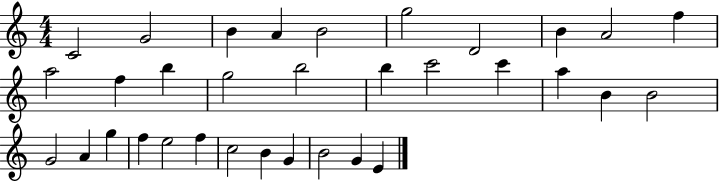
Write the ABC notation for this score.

X:1
T:
M:4/4
L:1/8
K:C
C4 G4 | B2 A2 B4 | g4 D4 | B2 A4 f2 |
a4 f2 b2 | g4 b4 | b2 c'4 c'2 | a2 B2 B4 |
G4 A2 g2 | f2 e4 f2 | c4 B2 G2 | B4 G2 E2 |]